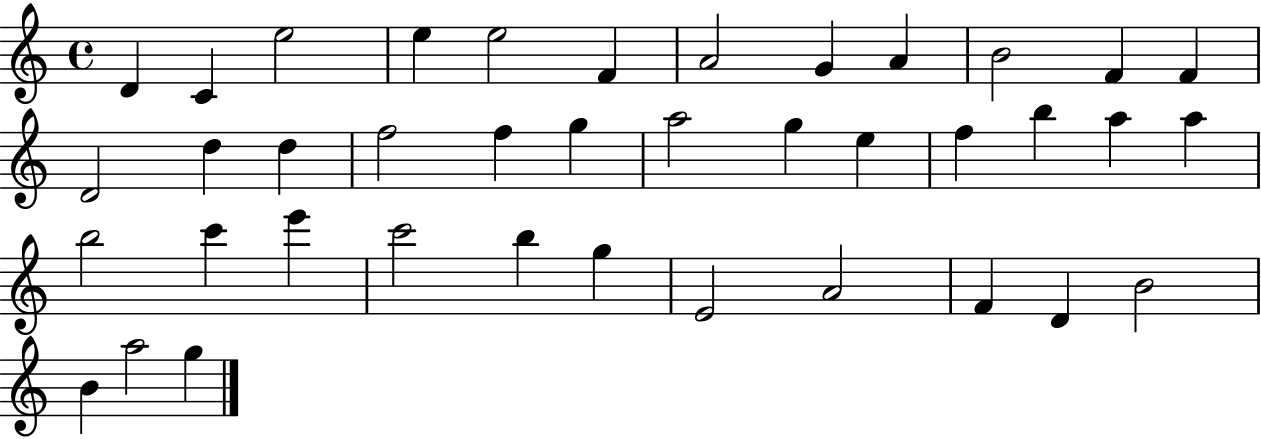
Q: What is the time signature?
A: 4/4